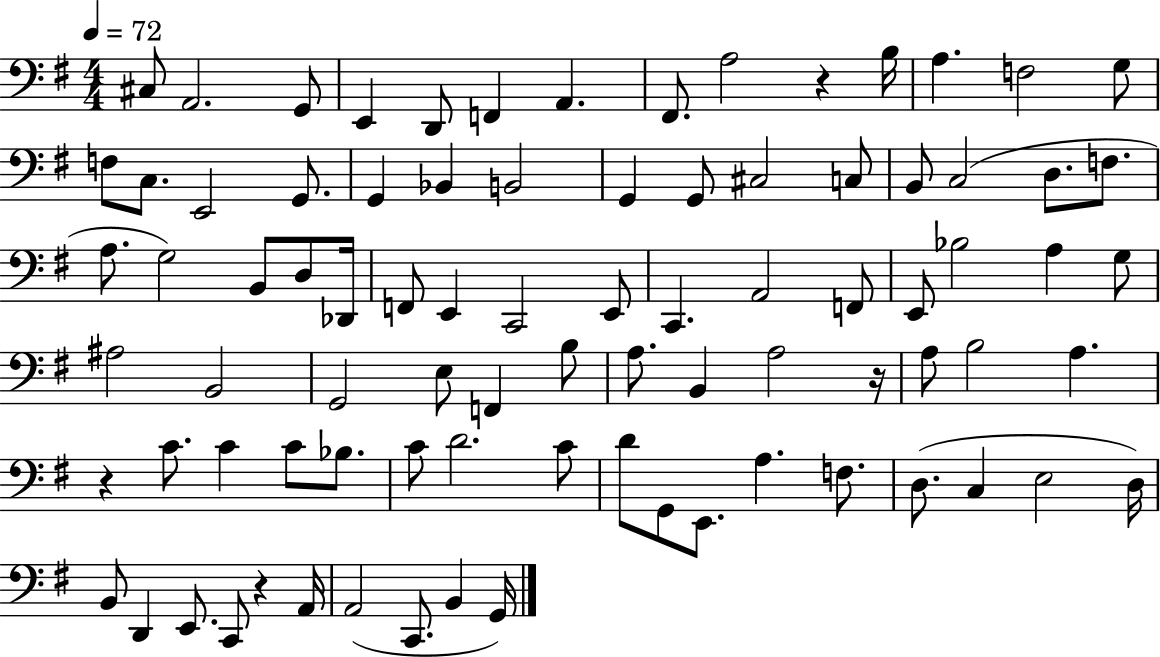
X:1
T:
M:4/4
L:1/8
Q:1/4=72
K:G clef=bass
^C, A,,6 G,, | E,,2 D,, =F,,2 A,,3 | F,,3/2 A,4 z2 B,/2 | A,3 =F,4 G, |
=F, C,3/2 E,,4 G,,3/2 | G,,2 _B,,2 =B,,4 | G,,2 G,, ^C,4 =C, | B,, (C,4 D,3/2 =F,3/2 |
A,3/2 G,4) B,, D, _D,,/2 | =F,, E,,2 C,,4 E,, | C,,3 A,,4 =F,, | E,, _B,4 A,2 G, |
^A,4 B,,4 | G,,4 E, =F,,2 B, | A,3/2 B,,2 A,4 z/2 | A, B,4 A,3 |
z2 C3/2 C2 C _B,3/2 | C D6 C | D G,, E,,3/2 A,3 =F,3/2 | (D,3/2 C,2 E,4 D,/2) |
B,, D,,2 E,,3/2 C,, z2 A,,/2 | (A,,4 C,,3/2 B,,2 G,,/2) |]